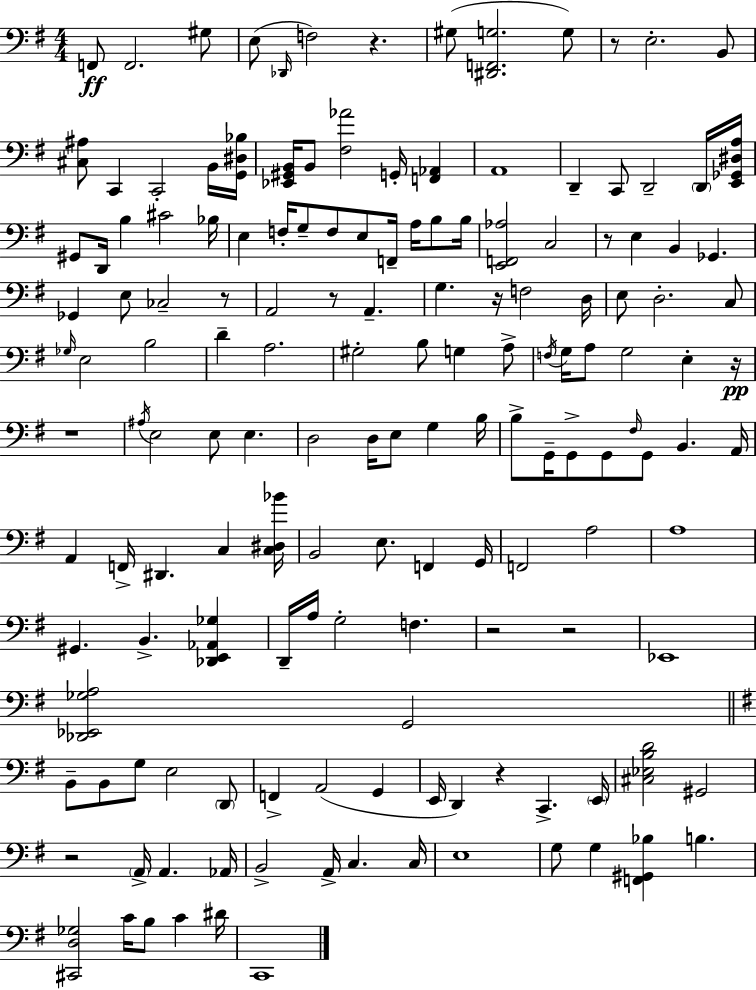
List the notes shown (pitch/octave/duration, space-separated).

F2/e F2/h. G#3/e E3/e {Db2/s} F3/h R/q. G#3/e [D#2,F2,G3]/h. G3/e R/e E3/h. B2/e [C#3,A#3]/e C2/q C2/h B2/s [G2,D#3,Bb3]/s [Eb2,G#2,B2]/s B2/e [F#3,Ab4]/h G2/s [F2,Ab2]/q A2/w D2/q C2/e D2/h D2/s [E2,Gb2,D#3,A3]/s G#2/e D2/s B3/q C#4/h Bb3/s E3/q F3/s G3/e F3/e E3/e F2/s A3/s B3/e B3/s [E2,F2,Ab3]/h C3/h R/e E3/q B2/q Gb2/q. Gb2/q E3/e Cb3/h R/e A2/h R/e A2/q. G3/q. R/s F3/h D3/s E3/e D3/h. C3/e {Gb3/s} E3/h B3/h D4/q A3/h. G#3/h B3/e G3/q A3/e {F3/s} G3/s A3/e G3/h E3/q R/s R/w {A#3/s} E3/h E3/e E3/q. D3/h D3/s E3/e G3/q B3/s B3/e G2/s G2/e G2/e {F#3/s} G2/e B2/q. A2/s A2/q F2/s D#2/q. C3/q [C3,D#3,Bb4]/s B2/h E3/e. F2/q G2/s F2/h A3/h A3/w G#2/q. B2/q. [Db2,E2,Ab2,Gb3]/q D2/s A3/s G3/h F3/q. R/h R/h Eb2/w [Db2,Eb2,Gb3,A3]/h G2/h B2/e B2/e G3/e E3/h D2/e F2/q A2/h G2/q E2/s D2/q R/q C2/q. E2/s [C#3,Eb3,B3,D4]/h G#2/h R/h A2/s A2/q. Ab2/s B2/h A2/s C3/q. C3/s E3/w G3/e G3/q [F2,G#2,Bb3]/q B3/q. [C#2,D3,Gb3]/h C4/s B3/e C4/q D#4/s C2/w